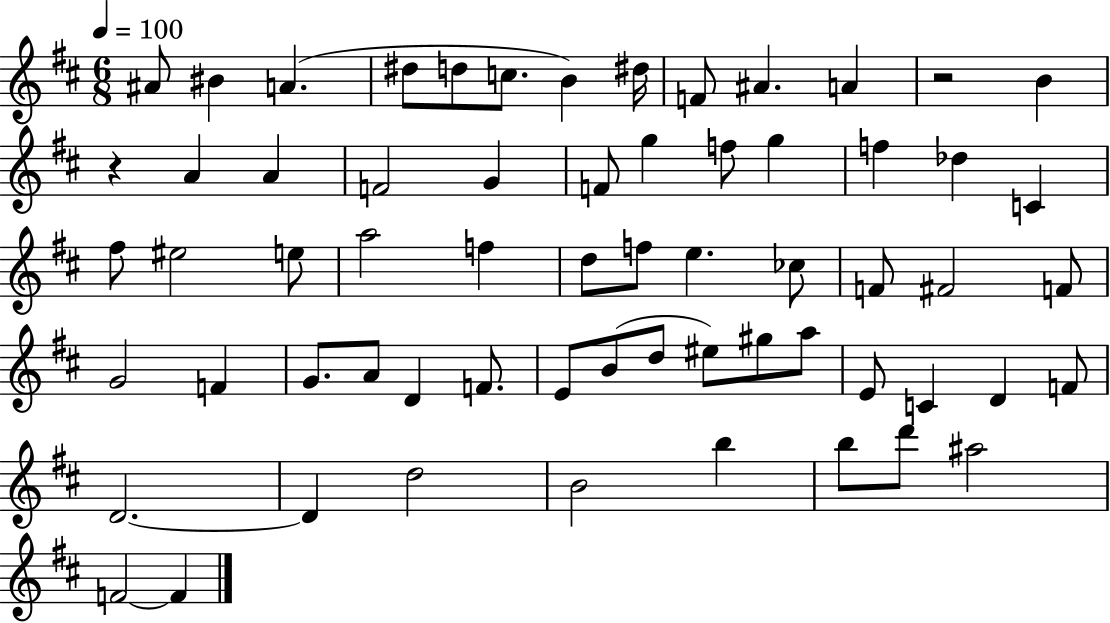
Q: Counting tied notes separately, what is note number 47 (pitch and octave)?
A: A5